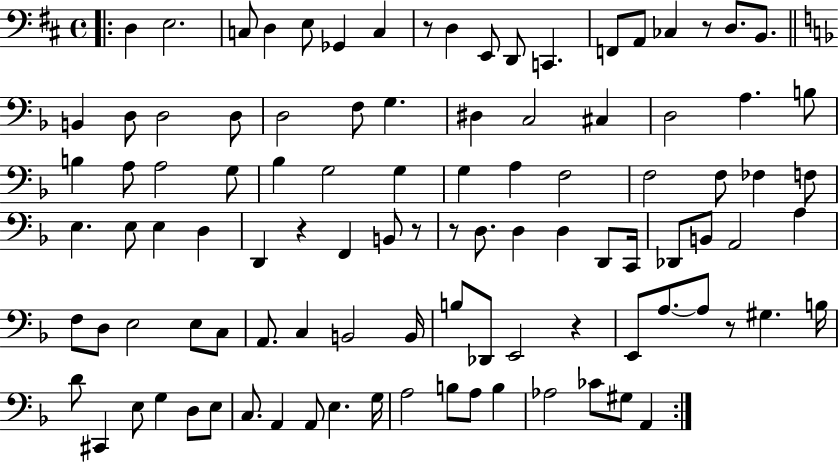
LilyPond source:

{
  \clef bass
  \time 4/4
  \defaultTimeSignature
  \key d \major
  \repeat volta 2 { \bar ".|:" d4 e2. | c8 d4 e8 ges,4 c4 | r8 d4 e,8 d,8 c,4. | f,8 a,8 ces4 r8 d8. b,8. | \break \bar "||" \break \key f \major b,4 d8 d2 d8 | d2 f8 g4. | dis4 c2 cis4 | d2 a4. b8 | \break b4 a8 a2 g8 | bes4 g2 g4 | g4 a4 f2 | f2 f8 fes4 f8 | \break e4. e8 e4 d4 | d,4 r4 f,4 b,8 r8 | r8 d8. d4 d4 d,8 c,16 | des,8 b,8 a,2 a4 | \break f8 d8 e2 e8 c8 | a,8. c4 b,2 b,16 | b8 des,8 e,2 r4 | e,8 a8.~ a8 r8 gis4. b16 | \break d'8 cis,4 e8 g4 d8 e8 | c8. a,4 a,8 e4. g16 | a2 b8 a8 b4 | aes2 ces'8 gis8 a,4 | \break }
}